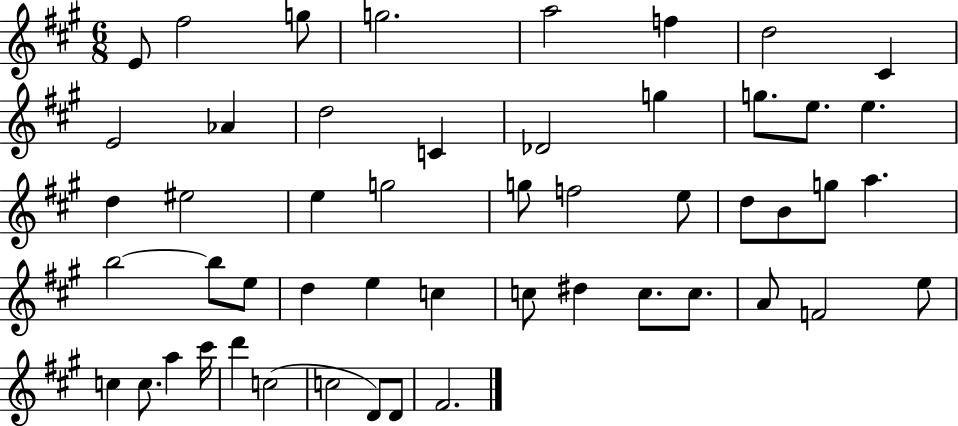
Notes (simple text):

E4/e F#5/h G5/e G5/h. A5/h F5/q D5/h C#4/q E4/h Ab4/q D5/h C4/q Db4/h G5/q G5/e. E5/e. E5/q. D5/q E#5/h E5/q G5/h G5/e F5/h E5/e D5/e B4/e G5/e A5/q. B5/h B5/e E5/e D5/q E5/q C5/q C5/e D#5/q C5/e. C5/e. A4/e F4/h E5/e C5/q C5/e. A5/q C#6/s D6/q C5/h C5/h D4/e D4/e F#4/h.